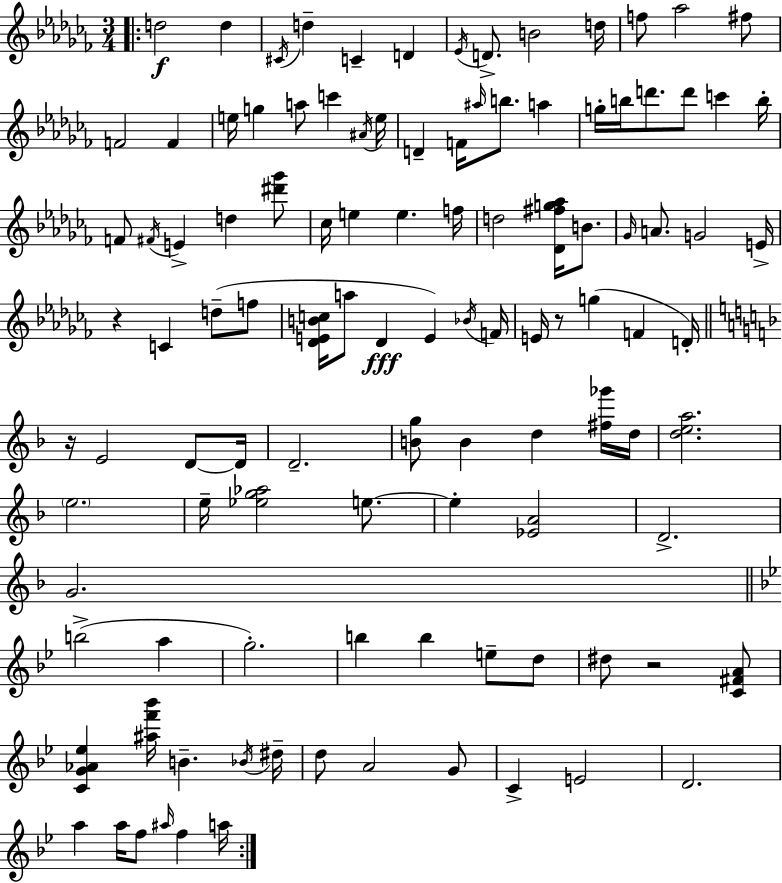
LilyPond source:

{
  \clef treble
  \numericTimeSignature
  \time 3/4
  \key aes \minor
  \repeat volta 2 { \bar ".|:" d''2\f d''4 | \acciaccatura { cis'16 } d''4-- c'4-- d'4 | \acciaccatura { ees'16 } d'8.-> b'2 d''16 | f''8 aes''2 fis''8 | \break f'2 f'4 | e''16 g''4 a''8 c'''4 \acciaccatura { ais'16 } e''16 | d'4-- f'16 \grace { ais''16 } b''8. a''4 | g''16-. b''16 d'''8. d'''8 c'''4 b''16-. | \break f'8 \acciaccatura { fis'16 } e'4-> d''4 <dis''' ges'''>8 | ces''16 e''4 e''4. f''16 | d''2 <des' fis'' g'' aes''>16 b'8. | \grace { ges'16 } a'8. g'2 e'16-> | \break r4 c'4 d''8--( f''8 | <des' e' b' c''>16 a''8 des'4\fff e'4) \acciaccatura { bes'16 } f'16 | e'16 r8 g''4( f'4 d'16-.) | \bar "||" \break \key d \minor r16 e'2 d'8~ d'16 | d'2.-- | <b' g''>8 b'4 d''4 <fis'' ges'''>16 d''16 | <d'' e'' a''>2. | \break \parenthesize e''2. | e''16-- <ees'' g'' aes''>2 e''8.~ | e''4-. <ees' a'>2 | d'2.-> | \break g'2. | \bar "||" \break \key g \minor b''2->( a''4 | g''2.-.) | b''4 b''4 e''8-- d''8 | dis''8 r2 <c' fis' a'>8 | \break <c' g' aes' ees''>4 <ais'' f''' bes'''>16 b'4.-- \acciaccatura { bes'16 } dis''16-- | d''8 a'2 g'8 | c'4-> e'2 | d'2. | \break a''4 a''16 f''8 \grace { ais''16 } f''4 a''16 | }
}